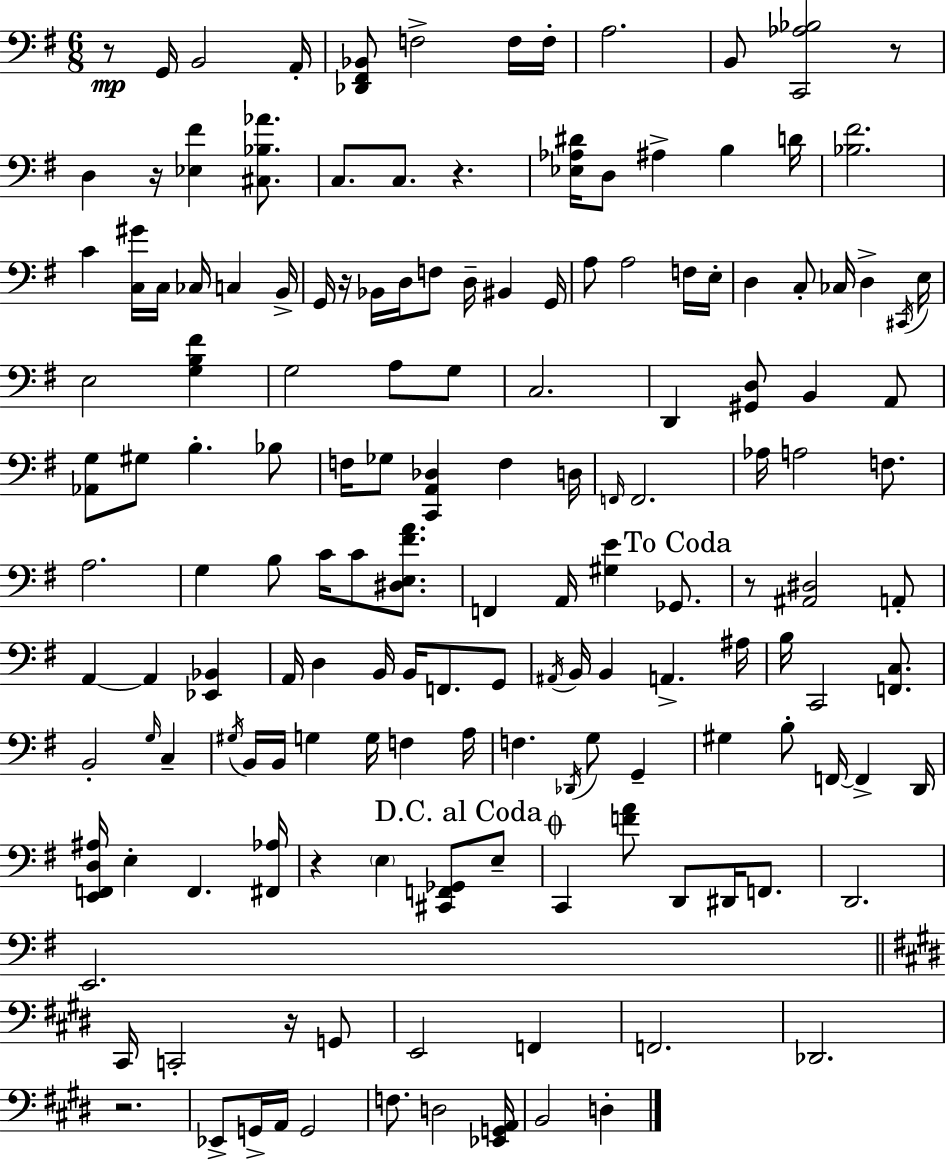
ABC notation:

X:1
T:
M:6/8
L:1/8
K:Em clef=bass
!mp!z G,,/2 B,,4 .A,,/2 | [_D,,F,,_B,,] !accent!=F,4 =F,/2 .=F,/2 | A,6 | B,, [C,,_A,_B,]4 z |
D,2 z/2 [_E,F]2 [^C,_B,_A]3/2 | C,3/2 C,3/2 z3 | [_E,_A,^D]/2 =D, !accent!^A,2 B,2 =D/2 | [_B,F]6 |
C2 [C,^G]/2 C,/2 _C,/2 =C,2 !accent!B,,/2 | G,,/2 z/2 _B,,/2 D,/2 =F, !tenuto!D,/2 ^B,,2 G,,/2 | A, A,4 =F,/2 .E,/2 | D,2 .C, _C,/2 !accent!D,2 {/^C,,/2} E,/2 |
E,4 [G,B,F]2 | G,4 A, G, | C,6 | D,,2 [^G,,D,] B,,2 A,, |
[_A,,G,] ^G, .B,3 _B, | =F,/2 _G, [C,,A,,_D,]2 =F,2 =D,/2 | {=F,,/2} =F,,6 | _A,/2 =A,4 =F,3/2 |
A,6 | G,2 B, C/2 C [^D,E,FA]3/2 | =F,,2 A,,/2 [^G,E]2 _G,,3/2 "^To Coda"| z [^A,,^D,]4 .=A,, |
A,,2- A,,2 [_E,,_B,,]2 | A,,/2 D,2 B,,/2 B,,/2 =F,,3/2 G,, | {/^A,,/2} B,,/2 B,,2 !accent!=A,,3 ^A,/2 | B,/2 C,,4 [=F,,C,]3/2 |
.B,,4 {G,/2} !tenuto!C,2 | {/^G,/2} B,,/2 B,,/2 =G,2 =G,/2 =F,2 A,/2 | =F,3 {/_D,,/2} G, !tenuto!G,,2 | ^G,2 .B, =F,,/2- !accent!=F,,2 D,,/2 |
[E,,=F,,D,^A,]/2 .E,2 =F,,3 [^F,,_A,]/2 | z2 E,2 [^C,,=F,,_G,,] !tenuto!E, "^D.C. al Coda"| !coda!C,,2 [=FA] D,, ^D,,/2 =F,,3/2 | D,,6 |
E,,6 ||
K:E clef=bass
C,,/2 .=C,,4 z/2 =G,, | E,,4 =F,,2 | =F,,6 | _D,,6 |
z6 | !accent!_E,, !accent!=G,,/2 A,,/2 =G,,4 | =F,3/2 =D,4 [_E,,=G,,A,,]/2 | B,,4 .=D,2 |]